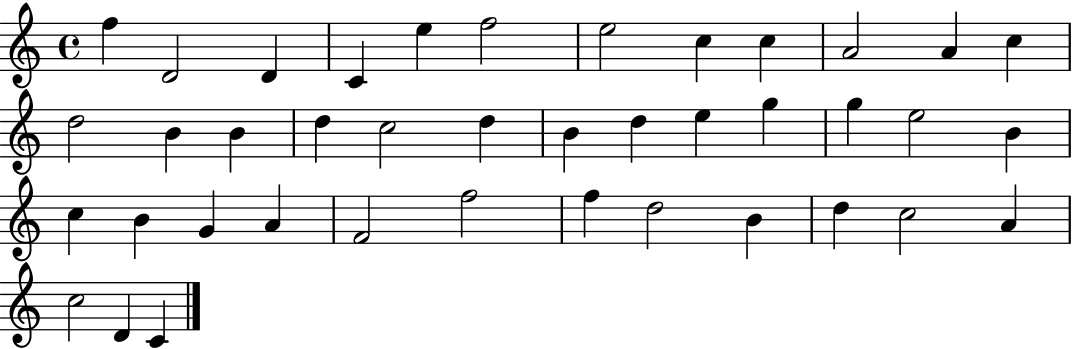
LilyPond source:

{
  \clef treble
  \time 4/4
  \defaultTimeSignature
  \key c \major
  f''4 d'2 d'4 | c'4 e''4 f''2 | e''2 c''4 c''4 | a'2 a'4 c''4 | \break d''2 b'4 b'4 | d''4 c''2 d''4 | b'4 d''4 e''4 g''4 | g''4 e''2 b'4 | \break c''4 b'4 g'4 a'4 | f'2 f''2 | f''4 d''2 b'4 | d''4 c''2 a'4 | \break c''2 d'4 c'4 | \bar "|."
}